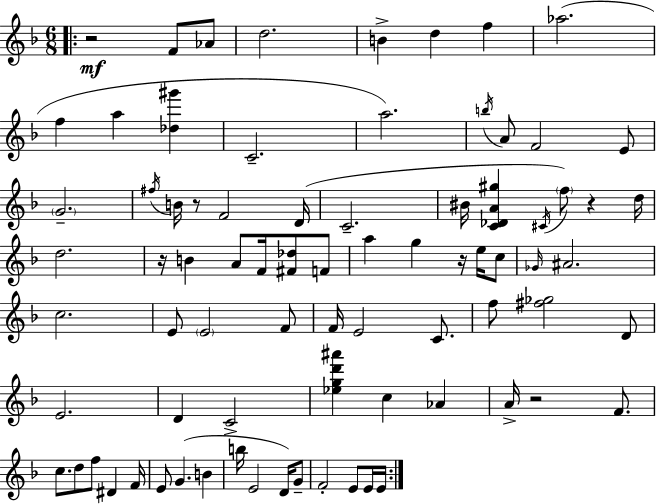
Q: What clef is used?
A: treble